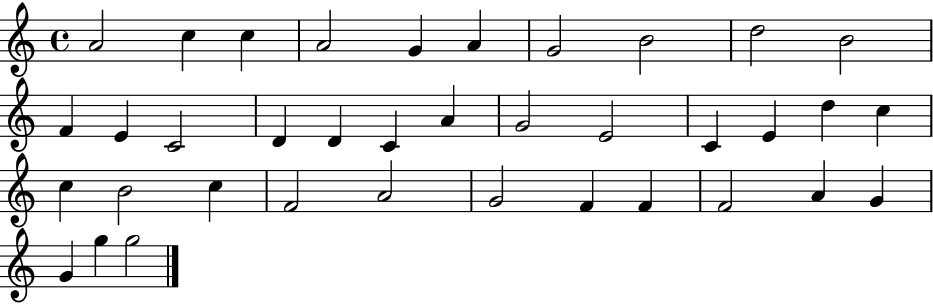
X:1
T:
M:C
L:1/8
K:C
A4 c2 c2 | A4 G2 A2 | G4 B4 | d4 B4 |
F2 E2 C4 | D2 D2 C2 A2 | G4 E4 | C2 E2 d2 c2 |
c2 B4 c2 | F4 A4 | G4 F2 F2 | F4 A2 G2 |
G2 g2 g4 |]